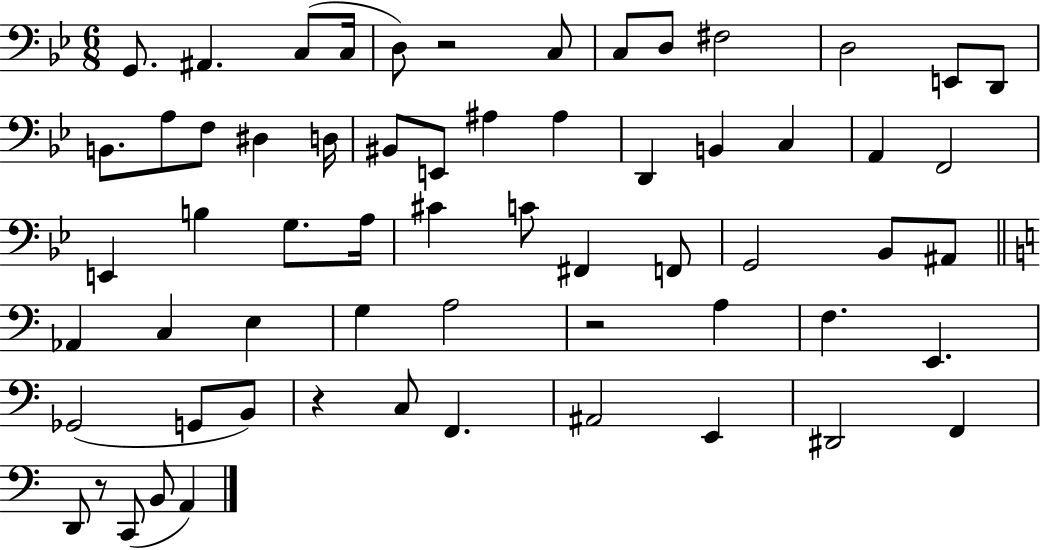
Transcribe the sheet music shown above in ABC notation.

X:1
T:
M:6/8
L:1/8
K:Bb clef=bass
G,,3/2 ^A,,3 (C, C,/2 | D,) z4 C, | C, D, ^F,4 | D,4 =E,, D,, |
=B,,3/2 A, F, ^D,2 =D,/2 | ^B,, =E,, ^A,2 ^A,2 | D,,2 =B,,2 C,2 | A,,2 F,,4 |
=E,,2 =B,2 G,3/2 A,/2 | ^C2 =C ^F,,2 =F,, | G,,4 B,, ^A,, ||
K:C clef=bass
_A,,2 C,2 E,2 | G,2 A,4 | z4 A,2 | F,3 E,,3 |
(_G,,4 =G,, B,,) | z2 C, F,,3 | ^A,,4 E,,2 | ^D,,4 F,,2 |
D,, z (C,, B,, A,,2) |]